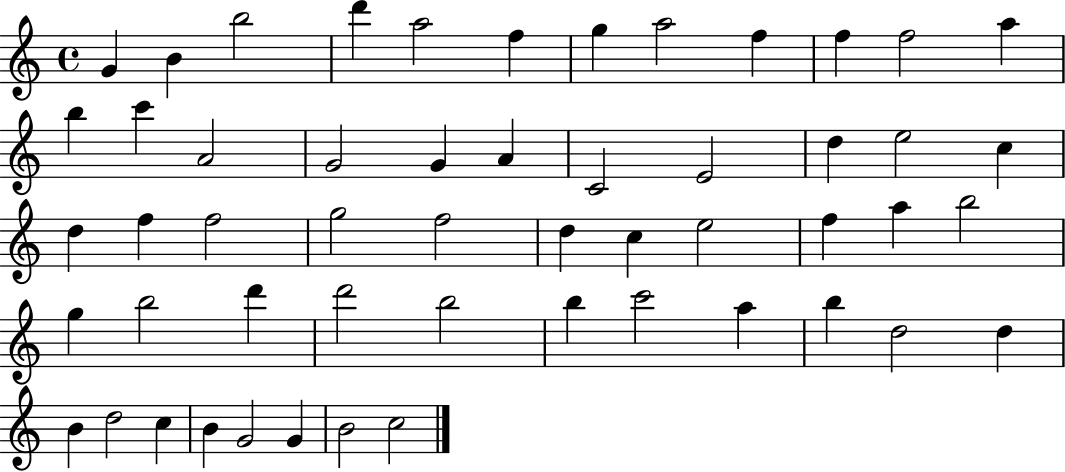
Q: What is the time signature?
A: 4/4